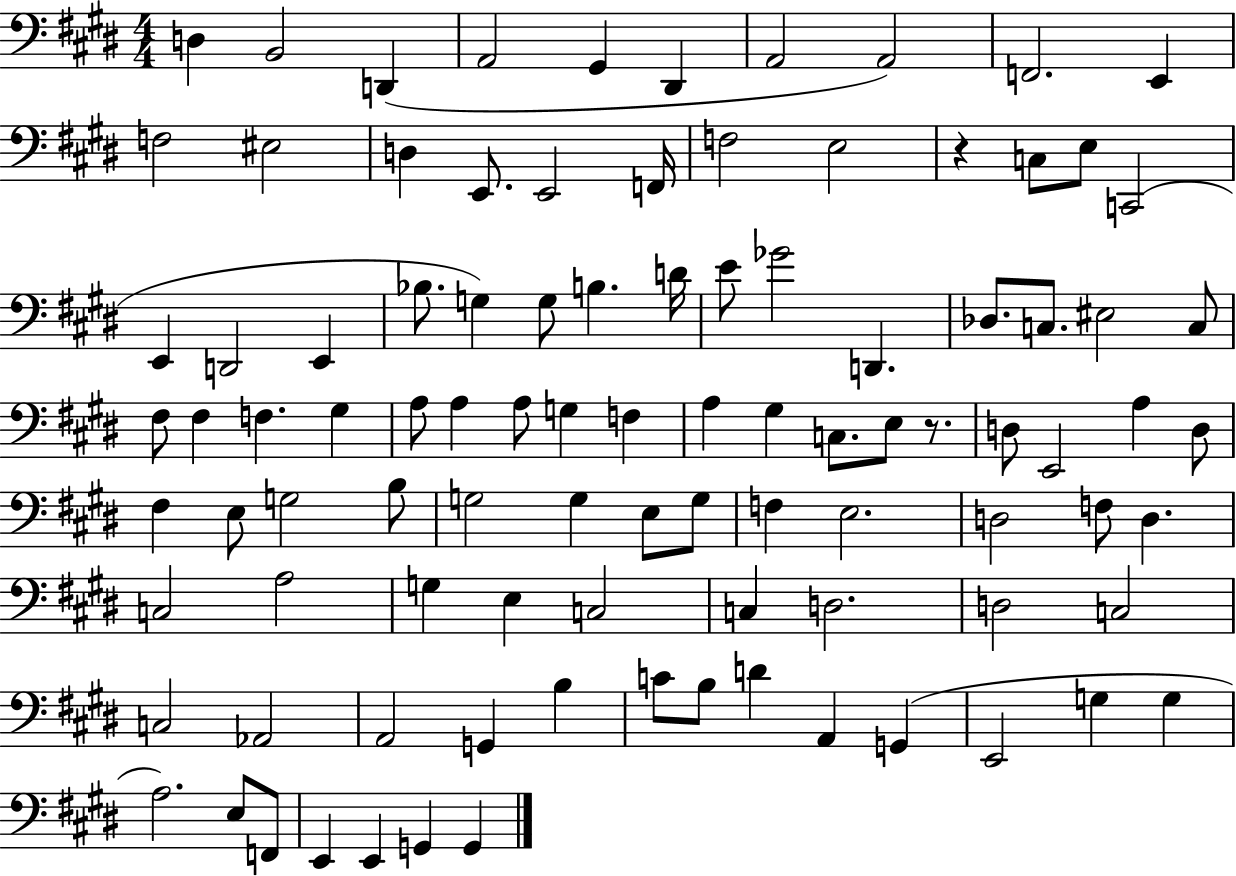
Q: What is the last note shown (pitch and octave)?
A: G2